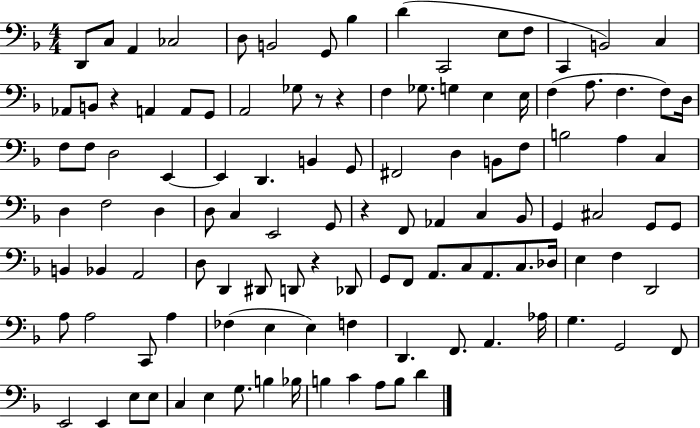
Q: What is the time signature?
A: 4/4